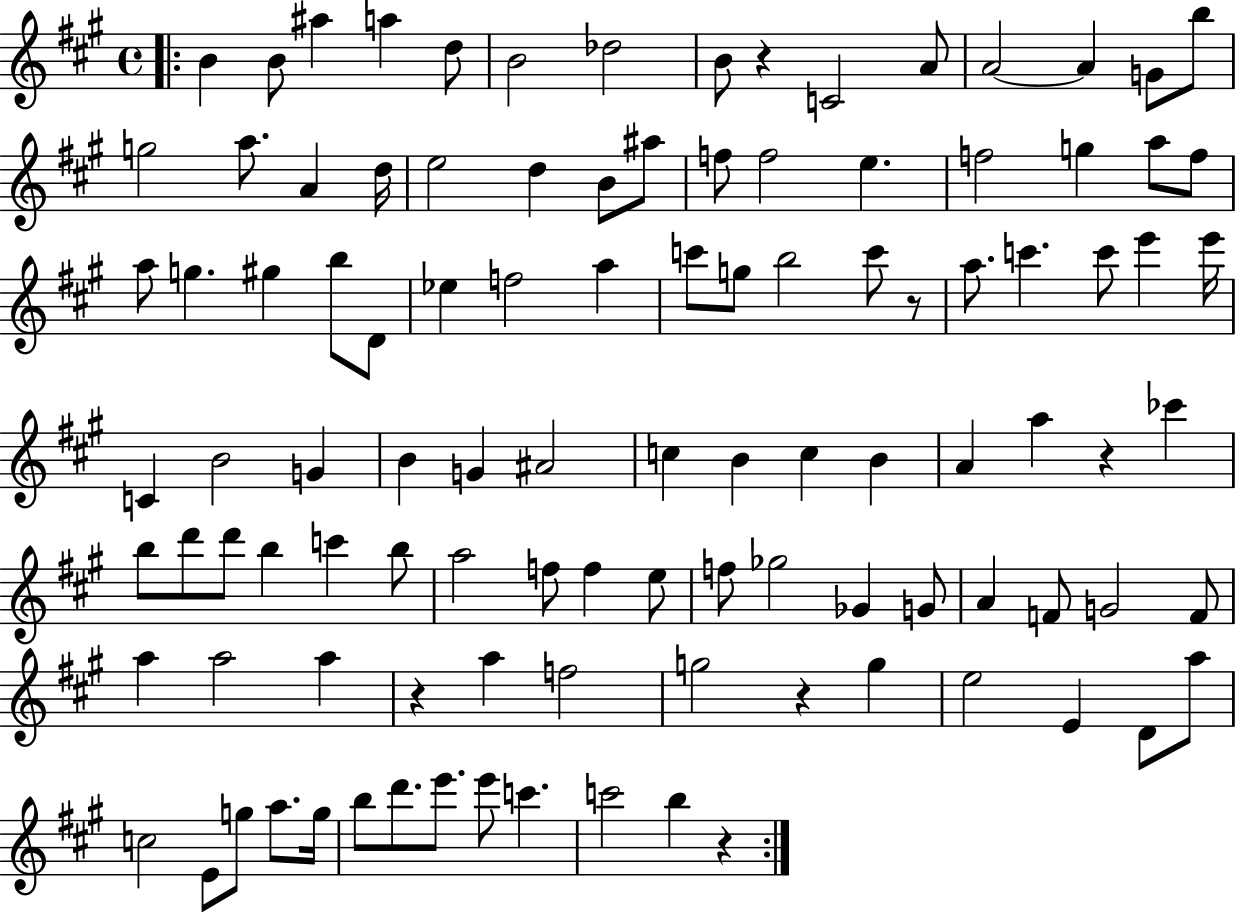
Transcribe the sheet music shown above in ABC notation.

X:1
T:
M:C
L:1/8
K:A
|: B2 B ^a2 =a2 d | B4 _d4 | B z2 =C4 A | A4- A2 =G b |
=g4 a3/2 A2 d/2 | e4 d2 B ^a | =f =f4 e3 | =f4 =g2 a =f |
a =g3 ^g2 b D | _e2 =f4 a2 | =c' =g b4 =c' z | a3/2 =c'3 =c' e'2 e'/2 |
=C2 B4 =G2 | B2 =G2 ^A4 | =c2 B2 =c2 B2 | A2 a2 z2 _c'2 |
b d' d' b2 =c'2 b | a4 =f =f2 e | =f _g4 _G2 =G | A2 =F =G4 =F |
a2 a4 a2 | z2 a2 =f4 | =g4 z2 =g2 | e4 E2 D a |
=c4 E =g a3/2 =g/2 | b d'3/2 e'3/2 e' =c'3 | =c'4 b2 z2 :|